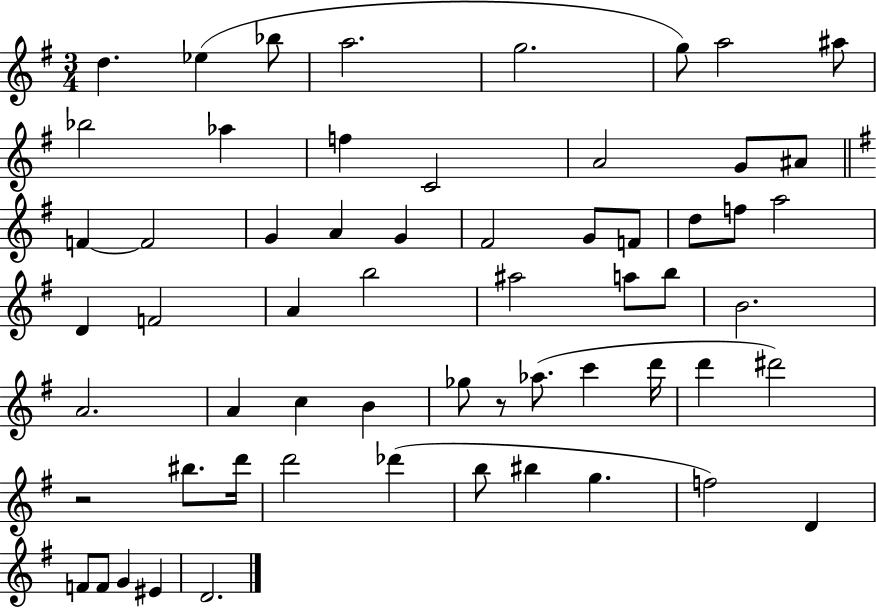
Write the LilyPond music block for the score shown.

{
  \clef treble
  \numericTimeSignature
  \time 3/4
  \key g \major
  d''4. ees''4( bes''8 | a''2. | g''2. | g''8) a''2 ais''8 | \break bes''2 aes''4 | f''4 c'2 | a'2 g'8 ais'8 | \bar "||" \break \key e \minor f'4~ f'2 | g'4 a'4 g'4 | fis'2 g'8 f'8 | d''8 f''8 a''2 | \break d'4 f'2 | a'4 b''2 | ais''2 a''8 b''8 | b'2. | \break a'2. | a'4 c''4 b'4 | ges''8 r8 aes''8.( c'''4 d'''16 | d'''4 dis'''2) | \break r2 bis''8. d'''16 | d'''2 des'''4( | b''8 bis''4 g''4. | f''2) d'4 | \break f'8 f'8 g'4 eis'4 | d'2. | \bar "|."
}